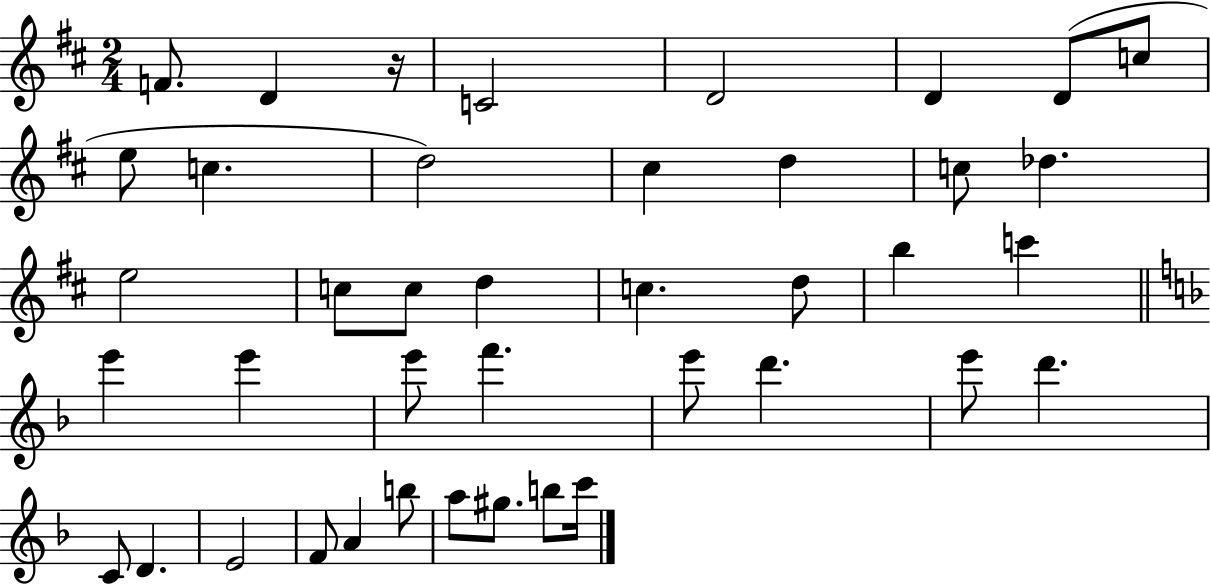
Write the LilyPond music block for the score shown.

{
  \clef treble
  \numericTimeSignature
  \time 2/4
  \key d \major
  f'8. d'4 r16 | c'2 | d'2 | d'4 d'8( c''8 | \break e''8 c''4. | d''2) | cis''4 d''4 | c''8 des''4. | \break e''2 | c''8 c''8 d''4 | c''4. d''8 | b''4 c'''4 | \break \bar "||" \break \key f \major e'''4 e'''4 | e'''8 f'''4. | e'''8 d'''4. | e'''8 d'''4. | \break c'8 d'4. | e'2 | f'8 a'4 b''8 | a''8 gis''8. b''8 c'''16 | \break \bar "|."
}